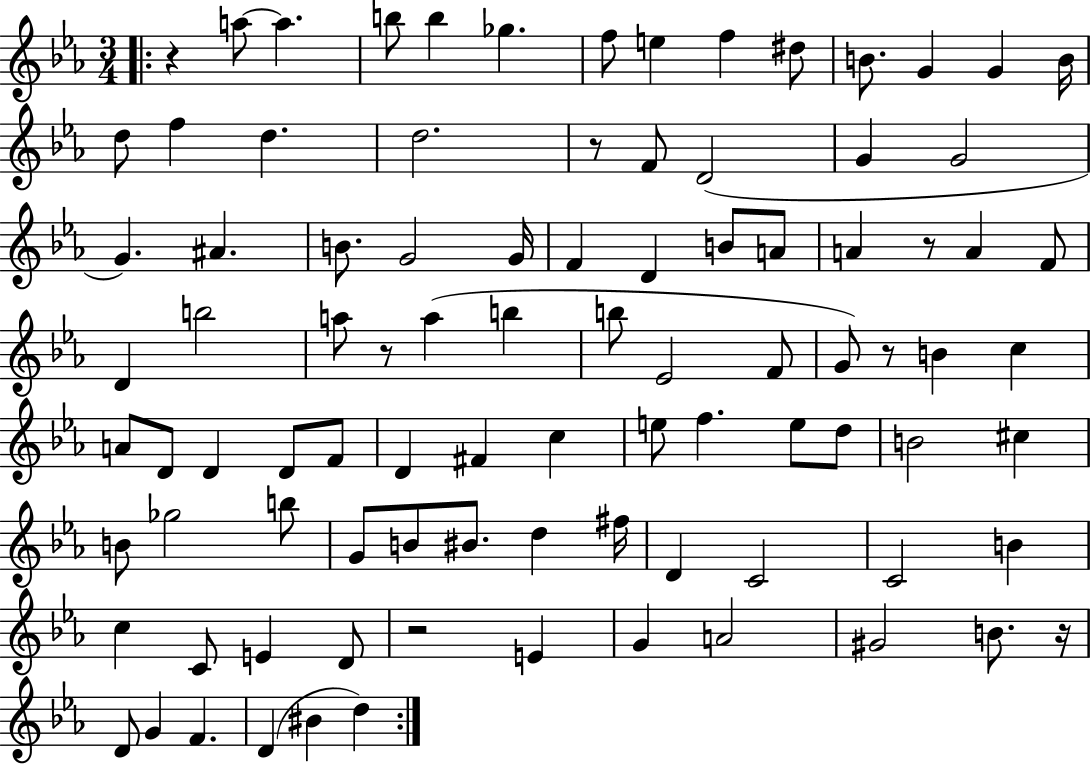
X:1
T:
M:3/4
L:1/8
K:Eb
|: z2 =a- =a3 | =b =b2 _g3 | f =e2 f2 ^d | =B3/2 G2 G2 =B/2 |
d f2 d3 | d6 | z F (D4 | G2 G4 |
G3) ^A3 | =B3/2 G4 G/2 | F2 D2 =B =A | =A2 z =A2 F |
D2 =b4 | =a z (=a2 =b2 | =b E4 F | G) z =B2 c2 |
=A D D2 D F | D2 ^F2 c2 | =e f3 =e d | =B4 ^c2 |
=B _g4 =b | G =B ^B3/2 d2 ^f/2 | D2 C4 | C4 =B2 |
c2 C =E2 D | z4 =E2 | G2 =A4 | ^G4 =B3/2 z/2 |
D G2 F3 | (D2 ^B2 d2) :|